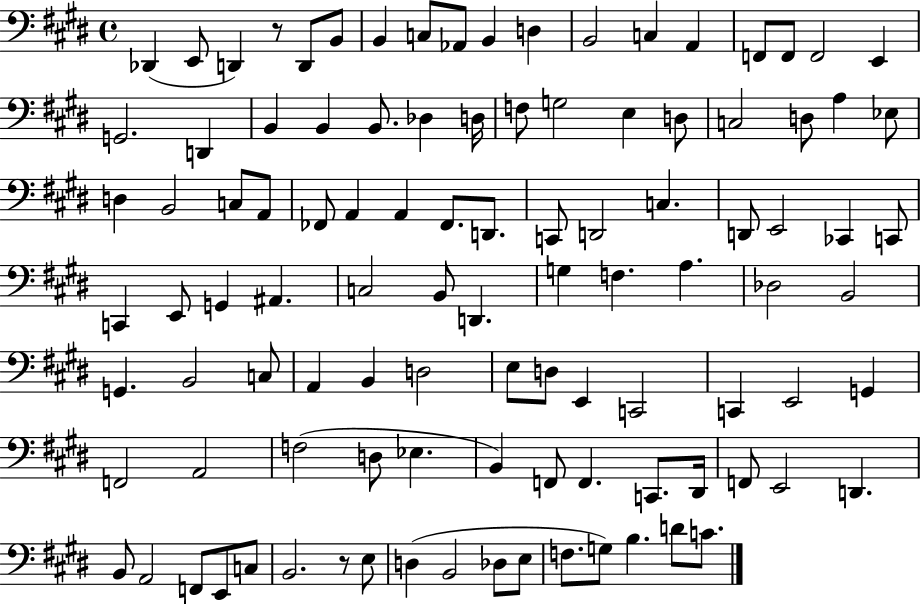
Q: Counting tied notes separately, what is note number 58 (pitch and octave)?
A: A3